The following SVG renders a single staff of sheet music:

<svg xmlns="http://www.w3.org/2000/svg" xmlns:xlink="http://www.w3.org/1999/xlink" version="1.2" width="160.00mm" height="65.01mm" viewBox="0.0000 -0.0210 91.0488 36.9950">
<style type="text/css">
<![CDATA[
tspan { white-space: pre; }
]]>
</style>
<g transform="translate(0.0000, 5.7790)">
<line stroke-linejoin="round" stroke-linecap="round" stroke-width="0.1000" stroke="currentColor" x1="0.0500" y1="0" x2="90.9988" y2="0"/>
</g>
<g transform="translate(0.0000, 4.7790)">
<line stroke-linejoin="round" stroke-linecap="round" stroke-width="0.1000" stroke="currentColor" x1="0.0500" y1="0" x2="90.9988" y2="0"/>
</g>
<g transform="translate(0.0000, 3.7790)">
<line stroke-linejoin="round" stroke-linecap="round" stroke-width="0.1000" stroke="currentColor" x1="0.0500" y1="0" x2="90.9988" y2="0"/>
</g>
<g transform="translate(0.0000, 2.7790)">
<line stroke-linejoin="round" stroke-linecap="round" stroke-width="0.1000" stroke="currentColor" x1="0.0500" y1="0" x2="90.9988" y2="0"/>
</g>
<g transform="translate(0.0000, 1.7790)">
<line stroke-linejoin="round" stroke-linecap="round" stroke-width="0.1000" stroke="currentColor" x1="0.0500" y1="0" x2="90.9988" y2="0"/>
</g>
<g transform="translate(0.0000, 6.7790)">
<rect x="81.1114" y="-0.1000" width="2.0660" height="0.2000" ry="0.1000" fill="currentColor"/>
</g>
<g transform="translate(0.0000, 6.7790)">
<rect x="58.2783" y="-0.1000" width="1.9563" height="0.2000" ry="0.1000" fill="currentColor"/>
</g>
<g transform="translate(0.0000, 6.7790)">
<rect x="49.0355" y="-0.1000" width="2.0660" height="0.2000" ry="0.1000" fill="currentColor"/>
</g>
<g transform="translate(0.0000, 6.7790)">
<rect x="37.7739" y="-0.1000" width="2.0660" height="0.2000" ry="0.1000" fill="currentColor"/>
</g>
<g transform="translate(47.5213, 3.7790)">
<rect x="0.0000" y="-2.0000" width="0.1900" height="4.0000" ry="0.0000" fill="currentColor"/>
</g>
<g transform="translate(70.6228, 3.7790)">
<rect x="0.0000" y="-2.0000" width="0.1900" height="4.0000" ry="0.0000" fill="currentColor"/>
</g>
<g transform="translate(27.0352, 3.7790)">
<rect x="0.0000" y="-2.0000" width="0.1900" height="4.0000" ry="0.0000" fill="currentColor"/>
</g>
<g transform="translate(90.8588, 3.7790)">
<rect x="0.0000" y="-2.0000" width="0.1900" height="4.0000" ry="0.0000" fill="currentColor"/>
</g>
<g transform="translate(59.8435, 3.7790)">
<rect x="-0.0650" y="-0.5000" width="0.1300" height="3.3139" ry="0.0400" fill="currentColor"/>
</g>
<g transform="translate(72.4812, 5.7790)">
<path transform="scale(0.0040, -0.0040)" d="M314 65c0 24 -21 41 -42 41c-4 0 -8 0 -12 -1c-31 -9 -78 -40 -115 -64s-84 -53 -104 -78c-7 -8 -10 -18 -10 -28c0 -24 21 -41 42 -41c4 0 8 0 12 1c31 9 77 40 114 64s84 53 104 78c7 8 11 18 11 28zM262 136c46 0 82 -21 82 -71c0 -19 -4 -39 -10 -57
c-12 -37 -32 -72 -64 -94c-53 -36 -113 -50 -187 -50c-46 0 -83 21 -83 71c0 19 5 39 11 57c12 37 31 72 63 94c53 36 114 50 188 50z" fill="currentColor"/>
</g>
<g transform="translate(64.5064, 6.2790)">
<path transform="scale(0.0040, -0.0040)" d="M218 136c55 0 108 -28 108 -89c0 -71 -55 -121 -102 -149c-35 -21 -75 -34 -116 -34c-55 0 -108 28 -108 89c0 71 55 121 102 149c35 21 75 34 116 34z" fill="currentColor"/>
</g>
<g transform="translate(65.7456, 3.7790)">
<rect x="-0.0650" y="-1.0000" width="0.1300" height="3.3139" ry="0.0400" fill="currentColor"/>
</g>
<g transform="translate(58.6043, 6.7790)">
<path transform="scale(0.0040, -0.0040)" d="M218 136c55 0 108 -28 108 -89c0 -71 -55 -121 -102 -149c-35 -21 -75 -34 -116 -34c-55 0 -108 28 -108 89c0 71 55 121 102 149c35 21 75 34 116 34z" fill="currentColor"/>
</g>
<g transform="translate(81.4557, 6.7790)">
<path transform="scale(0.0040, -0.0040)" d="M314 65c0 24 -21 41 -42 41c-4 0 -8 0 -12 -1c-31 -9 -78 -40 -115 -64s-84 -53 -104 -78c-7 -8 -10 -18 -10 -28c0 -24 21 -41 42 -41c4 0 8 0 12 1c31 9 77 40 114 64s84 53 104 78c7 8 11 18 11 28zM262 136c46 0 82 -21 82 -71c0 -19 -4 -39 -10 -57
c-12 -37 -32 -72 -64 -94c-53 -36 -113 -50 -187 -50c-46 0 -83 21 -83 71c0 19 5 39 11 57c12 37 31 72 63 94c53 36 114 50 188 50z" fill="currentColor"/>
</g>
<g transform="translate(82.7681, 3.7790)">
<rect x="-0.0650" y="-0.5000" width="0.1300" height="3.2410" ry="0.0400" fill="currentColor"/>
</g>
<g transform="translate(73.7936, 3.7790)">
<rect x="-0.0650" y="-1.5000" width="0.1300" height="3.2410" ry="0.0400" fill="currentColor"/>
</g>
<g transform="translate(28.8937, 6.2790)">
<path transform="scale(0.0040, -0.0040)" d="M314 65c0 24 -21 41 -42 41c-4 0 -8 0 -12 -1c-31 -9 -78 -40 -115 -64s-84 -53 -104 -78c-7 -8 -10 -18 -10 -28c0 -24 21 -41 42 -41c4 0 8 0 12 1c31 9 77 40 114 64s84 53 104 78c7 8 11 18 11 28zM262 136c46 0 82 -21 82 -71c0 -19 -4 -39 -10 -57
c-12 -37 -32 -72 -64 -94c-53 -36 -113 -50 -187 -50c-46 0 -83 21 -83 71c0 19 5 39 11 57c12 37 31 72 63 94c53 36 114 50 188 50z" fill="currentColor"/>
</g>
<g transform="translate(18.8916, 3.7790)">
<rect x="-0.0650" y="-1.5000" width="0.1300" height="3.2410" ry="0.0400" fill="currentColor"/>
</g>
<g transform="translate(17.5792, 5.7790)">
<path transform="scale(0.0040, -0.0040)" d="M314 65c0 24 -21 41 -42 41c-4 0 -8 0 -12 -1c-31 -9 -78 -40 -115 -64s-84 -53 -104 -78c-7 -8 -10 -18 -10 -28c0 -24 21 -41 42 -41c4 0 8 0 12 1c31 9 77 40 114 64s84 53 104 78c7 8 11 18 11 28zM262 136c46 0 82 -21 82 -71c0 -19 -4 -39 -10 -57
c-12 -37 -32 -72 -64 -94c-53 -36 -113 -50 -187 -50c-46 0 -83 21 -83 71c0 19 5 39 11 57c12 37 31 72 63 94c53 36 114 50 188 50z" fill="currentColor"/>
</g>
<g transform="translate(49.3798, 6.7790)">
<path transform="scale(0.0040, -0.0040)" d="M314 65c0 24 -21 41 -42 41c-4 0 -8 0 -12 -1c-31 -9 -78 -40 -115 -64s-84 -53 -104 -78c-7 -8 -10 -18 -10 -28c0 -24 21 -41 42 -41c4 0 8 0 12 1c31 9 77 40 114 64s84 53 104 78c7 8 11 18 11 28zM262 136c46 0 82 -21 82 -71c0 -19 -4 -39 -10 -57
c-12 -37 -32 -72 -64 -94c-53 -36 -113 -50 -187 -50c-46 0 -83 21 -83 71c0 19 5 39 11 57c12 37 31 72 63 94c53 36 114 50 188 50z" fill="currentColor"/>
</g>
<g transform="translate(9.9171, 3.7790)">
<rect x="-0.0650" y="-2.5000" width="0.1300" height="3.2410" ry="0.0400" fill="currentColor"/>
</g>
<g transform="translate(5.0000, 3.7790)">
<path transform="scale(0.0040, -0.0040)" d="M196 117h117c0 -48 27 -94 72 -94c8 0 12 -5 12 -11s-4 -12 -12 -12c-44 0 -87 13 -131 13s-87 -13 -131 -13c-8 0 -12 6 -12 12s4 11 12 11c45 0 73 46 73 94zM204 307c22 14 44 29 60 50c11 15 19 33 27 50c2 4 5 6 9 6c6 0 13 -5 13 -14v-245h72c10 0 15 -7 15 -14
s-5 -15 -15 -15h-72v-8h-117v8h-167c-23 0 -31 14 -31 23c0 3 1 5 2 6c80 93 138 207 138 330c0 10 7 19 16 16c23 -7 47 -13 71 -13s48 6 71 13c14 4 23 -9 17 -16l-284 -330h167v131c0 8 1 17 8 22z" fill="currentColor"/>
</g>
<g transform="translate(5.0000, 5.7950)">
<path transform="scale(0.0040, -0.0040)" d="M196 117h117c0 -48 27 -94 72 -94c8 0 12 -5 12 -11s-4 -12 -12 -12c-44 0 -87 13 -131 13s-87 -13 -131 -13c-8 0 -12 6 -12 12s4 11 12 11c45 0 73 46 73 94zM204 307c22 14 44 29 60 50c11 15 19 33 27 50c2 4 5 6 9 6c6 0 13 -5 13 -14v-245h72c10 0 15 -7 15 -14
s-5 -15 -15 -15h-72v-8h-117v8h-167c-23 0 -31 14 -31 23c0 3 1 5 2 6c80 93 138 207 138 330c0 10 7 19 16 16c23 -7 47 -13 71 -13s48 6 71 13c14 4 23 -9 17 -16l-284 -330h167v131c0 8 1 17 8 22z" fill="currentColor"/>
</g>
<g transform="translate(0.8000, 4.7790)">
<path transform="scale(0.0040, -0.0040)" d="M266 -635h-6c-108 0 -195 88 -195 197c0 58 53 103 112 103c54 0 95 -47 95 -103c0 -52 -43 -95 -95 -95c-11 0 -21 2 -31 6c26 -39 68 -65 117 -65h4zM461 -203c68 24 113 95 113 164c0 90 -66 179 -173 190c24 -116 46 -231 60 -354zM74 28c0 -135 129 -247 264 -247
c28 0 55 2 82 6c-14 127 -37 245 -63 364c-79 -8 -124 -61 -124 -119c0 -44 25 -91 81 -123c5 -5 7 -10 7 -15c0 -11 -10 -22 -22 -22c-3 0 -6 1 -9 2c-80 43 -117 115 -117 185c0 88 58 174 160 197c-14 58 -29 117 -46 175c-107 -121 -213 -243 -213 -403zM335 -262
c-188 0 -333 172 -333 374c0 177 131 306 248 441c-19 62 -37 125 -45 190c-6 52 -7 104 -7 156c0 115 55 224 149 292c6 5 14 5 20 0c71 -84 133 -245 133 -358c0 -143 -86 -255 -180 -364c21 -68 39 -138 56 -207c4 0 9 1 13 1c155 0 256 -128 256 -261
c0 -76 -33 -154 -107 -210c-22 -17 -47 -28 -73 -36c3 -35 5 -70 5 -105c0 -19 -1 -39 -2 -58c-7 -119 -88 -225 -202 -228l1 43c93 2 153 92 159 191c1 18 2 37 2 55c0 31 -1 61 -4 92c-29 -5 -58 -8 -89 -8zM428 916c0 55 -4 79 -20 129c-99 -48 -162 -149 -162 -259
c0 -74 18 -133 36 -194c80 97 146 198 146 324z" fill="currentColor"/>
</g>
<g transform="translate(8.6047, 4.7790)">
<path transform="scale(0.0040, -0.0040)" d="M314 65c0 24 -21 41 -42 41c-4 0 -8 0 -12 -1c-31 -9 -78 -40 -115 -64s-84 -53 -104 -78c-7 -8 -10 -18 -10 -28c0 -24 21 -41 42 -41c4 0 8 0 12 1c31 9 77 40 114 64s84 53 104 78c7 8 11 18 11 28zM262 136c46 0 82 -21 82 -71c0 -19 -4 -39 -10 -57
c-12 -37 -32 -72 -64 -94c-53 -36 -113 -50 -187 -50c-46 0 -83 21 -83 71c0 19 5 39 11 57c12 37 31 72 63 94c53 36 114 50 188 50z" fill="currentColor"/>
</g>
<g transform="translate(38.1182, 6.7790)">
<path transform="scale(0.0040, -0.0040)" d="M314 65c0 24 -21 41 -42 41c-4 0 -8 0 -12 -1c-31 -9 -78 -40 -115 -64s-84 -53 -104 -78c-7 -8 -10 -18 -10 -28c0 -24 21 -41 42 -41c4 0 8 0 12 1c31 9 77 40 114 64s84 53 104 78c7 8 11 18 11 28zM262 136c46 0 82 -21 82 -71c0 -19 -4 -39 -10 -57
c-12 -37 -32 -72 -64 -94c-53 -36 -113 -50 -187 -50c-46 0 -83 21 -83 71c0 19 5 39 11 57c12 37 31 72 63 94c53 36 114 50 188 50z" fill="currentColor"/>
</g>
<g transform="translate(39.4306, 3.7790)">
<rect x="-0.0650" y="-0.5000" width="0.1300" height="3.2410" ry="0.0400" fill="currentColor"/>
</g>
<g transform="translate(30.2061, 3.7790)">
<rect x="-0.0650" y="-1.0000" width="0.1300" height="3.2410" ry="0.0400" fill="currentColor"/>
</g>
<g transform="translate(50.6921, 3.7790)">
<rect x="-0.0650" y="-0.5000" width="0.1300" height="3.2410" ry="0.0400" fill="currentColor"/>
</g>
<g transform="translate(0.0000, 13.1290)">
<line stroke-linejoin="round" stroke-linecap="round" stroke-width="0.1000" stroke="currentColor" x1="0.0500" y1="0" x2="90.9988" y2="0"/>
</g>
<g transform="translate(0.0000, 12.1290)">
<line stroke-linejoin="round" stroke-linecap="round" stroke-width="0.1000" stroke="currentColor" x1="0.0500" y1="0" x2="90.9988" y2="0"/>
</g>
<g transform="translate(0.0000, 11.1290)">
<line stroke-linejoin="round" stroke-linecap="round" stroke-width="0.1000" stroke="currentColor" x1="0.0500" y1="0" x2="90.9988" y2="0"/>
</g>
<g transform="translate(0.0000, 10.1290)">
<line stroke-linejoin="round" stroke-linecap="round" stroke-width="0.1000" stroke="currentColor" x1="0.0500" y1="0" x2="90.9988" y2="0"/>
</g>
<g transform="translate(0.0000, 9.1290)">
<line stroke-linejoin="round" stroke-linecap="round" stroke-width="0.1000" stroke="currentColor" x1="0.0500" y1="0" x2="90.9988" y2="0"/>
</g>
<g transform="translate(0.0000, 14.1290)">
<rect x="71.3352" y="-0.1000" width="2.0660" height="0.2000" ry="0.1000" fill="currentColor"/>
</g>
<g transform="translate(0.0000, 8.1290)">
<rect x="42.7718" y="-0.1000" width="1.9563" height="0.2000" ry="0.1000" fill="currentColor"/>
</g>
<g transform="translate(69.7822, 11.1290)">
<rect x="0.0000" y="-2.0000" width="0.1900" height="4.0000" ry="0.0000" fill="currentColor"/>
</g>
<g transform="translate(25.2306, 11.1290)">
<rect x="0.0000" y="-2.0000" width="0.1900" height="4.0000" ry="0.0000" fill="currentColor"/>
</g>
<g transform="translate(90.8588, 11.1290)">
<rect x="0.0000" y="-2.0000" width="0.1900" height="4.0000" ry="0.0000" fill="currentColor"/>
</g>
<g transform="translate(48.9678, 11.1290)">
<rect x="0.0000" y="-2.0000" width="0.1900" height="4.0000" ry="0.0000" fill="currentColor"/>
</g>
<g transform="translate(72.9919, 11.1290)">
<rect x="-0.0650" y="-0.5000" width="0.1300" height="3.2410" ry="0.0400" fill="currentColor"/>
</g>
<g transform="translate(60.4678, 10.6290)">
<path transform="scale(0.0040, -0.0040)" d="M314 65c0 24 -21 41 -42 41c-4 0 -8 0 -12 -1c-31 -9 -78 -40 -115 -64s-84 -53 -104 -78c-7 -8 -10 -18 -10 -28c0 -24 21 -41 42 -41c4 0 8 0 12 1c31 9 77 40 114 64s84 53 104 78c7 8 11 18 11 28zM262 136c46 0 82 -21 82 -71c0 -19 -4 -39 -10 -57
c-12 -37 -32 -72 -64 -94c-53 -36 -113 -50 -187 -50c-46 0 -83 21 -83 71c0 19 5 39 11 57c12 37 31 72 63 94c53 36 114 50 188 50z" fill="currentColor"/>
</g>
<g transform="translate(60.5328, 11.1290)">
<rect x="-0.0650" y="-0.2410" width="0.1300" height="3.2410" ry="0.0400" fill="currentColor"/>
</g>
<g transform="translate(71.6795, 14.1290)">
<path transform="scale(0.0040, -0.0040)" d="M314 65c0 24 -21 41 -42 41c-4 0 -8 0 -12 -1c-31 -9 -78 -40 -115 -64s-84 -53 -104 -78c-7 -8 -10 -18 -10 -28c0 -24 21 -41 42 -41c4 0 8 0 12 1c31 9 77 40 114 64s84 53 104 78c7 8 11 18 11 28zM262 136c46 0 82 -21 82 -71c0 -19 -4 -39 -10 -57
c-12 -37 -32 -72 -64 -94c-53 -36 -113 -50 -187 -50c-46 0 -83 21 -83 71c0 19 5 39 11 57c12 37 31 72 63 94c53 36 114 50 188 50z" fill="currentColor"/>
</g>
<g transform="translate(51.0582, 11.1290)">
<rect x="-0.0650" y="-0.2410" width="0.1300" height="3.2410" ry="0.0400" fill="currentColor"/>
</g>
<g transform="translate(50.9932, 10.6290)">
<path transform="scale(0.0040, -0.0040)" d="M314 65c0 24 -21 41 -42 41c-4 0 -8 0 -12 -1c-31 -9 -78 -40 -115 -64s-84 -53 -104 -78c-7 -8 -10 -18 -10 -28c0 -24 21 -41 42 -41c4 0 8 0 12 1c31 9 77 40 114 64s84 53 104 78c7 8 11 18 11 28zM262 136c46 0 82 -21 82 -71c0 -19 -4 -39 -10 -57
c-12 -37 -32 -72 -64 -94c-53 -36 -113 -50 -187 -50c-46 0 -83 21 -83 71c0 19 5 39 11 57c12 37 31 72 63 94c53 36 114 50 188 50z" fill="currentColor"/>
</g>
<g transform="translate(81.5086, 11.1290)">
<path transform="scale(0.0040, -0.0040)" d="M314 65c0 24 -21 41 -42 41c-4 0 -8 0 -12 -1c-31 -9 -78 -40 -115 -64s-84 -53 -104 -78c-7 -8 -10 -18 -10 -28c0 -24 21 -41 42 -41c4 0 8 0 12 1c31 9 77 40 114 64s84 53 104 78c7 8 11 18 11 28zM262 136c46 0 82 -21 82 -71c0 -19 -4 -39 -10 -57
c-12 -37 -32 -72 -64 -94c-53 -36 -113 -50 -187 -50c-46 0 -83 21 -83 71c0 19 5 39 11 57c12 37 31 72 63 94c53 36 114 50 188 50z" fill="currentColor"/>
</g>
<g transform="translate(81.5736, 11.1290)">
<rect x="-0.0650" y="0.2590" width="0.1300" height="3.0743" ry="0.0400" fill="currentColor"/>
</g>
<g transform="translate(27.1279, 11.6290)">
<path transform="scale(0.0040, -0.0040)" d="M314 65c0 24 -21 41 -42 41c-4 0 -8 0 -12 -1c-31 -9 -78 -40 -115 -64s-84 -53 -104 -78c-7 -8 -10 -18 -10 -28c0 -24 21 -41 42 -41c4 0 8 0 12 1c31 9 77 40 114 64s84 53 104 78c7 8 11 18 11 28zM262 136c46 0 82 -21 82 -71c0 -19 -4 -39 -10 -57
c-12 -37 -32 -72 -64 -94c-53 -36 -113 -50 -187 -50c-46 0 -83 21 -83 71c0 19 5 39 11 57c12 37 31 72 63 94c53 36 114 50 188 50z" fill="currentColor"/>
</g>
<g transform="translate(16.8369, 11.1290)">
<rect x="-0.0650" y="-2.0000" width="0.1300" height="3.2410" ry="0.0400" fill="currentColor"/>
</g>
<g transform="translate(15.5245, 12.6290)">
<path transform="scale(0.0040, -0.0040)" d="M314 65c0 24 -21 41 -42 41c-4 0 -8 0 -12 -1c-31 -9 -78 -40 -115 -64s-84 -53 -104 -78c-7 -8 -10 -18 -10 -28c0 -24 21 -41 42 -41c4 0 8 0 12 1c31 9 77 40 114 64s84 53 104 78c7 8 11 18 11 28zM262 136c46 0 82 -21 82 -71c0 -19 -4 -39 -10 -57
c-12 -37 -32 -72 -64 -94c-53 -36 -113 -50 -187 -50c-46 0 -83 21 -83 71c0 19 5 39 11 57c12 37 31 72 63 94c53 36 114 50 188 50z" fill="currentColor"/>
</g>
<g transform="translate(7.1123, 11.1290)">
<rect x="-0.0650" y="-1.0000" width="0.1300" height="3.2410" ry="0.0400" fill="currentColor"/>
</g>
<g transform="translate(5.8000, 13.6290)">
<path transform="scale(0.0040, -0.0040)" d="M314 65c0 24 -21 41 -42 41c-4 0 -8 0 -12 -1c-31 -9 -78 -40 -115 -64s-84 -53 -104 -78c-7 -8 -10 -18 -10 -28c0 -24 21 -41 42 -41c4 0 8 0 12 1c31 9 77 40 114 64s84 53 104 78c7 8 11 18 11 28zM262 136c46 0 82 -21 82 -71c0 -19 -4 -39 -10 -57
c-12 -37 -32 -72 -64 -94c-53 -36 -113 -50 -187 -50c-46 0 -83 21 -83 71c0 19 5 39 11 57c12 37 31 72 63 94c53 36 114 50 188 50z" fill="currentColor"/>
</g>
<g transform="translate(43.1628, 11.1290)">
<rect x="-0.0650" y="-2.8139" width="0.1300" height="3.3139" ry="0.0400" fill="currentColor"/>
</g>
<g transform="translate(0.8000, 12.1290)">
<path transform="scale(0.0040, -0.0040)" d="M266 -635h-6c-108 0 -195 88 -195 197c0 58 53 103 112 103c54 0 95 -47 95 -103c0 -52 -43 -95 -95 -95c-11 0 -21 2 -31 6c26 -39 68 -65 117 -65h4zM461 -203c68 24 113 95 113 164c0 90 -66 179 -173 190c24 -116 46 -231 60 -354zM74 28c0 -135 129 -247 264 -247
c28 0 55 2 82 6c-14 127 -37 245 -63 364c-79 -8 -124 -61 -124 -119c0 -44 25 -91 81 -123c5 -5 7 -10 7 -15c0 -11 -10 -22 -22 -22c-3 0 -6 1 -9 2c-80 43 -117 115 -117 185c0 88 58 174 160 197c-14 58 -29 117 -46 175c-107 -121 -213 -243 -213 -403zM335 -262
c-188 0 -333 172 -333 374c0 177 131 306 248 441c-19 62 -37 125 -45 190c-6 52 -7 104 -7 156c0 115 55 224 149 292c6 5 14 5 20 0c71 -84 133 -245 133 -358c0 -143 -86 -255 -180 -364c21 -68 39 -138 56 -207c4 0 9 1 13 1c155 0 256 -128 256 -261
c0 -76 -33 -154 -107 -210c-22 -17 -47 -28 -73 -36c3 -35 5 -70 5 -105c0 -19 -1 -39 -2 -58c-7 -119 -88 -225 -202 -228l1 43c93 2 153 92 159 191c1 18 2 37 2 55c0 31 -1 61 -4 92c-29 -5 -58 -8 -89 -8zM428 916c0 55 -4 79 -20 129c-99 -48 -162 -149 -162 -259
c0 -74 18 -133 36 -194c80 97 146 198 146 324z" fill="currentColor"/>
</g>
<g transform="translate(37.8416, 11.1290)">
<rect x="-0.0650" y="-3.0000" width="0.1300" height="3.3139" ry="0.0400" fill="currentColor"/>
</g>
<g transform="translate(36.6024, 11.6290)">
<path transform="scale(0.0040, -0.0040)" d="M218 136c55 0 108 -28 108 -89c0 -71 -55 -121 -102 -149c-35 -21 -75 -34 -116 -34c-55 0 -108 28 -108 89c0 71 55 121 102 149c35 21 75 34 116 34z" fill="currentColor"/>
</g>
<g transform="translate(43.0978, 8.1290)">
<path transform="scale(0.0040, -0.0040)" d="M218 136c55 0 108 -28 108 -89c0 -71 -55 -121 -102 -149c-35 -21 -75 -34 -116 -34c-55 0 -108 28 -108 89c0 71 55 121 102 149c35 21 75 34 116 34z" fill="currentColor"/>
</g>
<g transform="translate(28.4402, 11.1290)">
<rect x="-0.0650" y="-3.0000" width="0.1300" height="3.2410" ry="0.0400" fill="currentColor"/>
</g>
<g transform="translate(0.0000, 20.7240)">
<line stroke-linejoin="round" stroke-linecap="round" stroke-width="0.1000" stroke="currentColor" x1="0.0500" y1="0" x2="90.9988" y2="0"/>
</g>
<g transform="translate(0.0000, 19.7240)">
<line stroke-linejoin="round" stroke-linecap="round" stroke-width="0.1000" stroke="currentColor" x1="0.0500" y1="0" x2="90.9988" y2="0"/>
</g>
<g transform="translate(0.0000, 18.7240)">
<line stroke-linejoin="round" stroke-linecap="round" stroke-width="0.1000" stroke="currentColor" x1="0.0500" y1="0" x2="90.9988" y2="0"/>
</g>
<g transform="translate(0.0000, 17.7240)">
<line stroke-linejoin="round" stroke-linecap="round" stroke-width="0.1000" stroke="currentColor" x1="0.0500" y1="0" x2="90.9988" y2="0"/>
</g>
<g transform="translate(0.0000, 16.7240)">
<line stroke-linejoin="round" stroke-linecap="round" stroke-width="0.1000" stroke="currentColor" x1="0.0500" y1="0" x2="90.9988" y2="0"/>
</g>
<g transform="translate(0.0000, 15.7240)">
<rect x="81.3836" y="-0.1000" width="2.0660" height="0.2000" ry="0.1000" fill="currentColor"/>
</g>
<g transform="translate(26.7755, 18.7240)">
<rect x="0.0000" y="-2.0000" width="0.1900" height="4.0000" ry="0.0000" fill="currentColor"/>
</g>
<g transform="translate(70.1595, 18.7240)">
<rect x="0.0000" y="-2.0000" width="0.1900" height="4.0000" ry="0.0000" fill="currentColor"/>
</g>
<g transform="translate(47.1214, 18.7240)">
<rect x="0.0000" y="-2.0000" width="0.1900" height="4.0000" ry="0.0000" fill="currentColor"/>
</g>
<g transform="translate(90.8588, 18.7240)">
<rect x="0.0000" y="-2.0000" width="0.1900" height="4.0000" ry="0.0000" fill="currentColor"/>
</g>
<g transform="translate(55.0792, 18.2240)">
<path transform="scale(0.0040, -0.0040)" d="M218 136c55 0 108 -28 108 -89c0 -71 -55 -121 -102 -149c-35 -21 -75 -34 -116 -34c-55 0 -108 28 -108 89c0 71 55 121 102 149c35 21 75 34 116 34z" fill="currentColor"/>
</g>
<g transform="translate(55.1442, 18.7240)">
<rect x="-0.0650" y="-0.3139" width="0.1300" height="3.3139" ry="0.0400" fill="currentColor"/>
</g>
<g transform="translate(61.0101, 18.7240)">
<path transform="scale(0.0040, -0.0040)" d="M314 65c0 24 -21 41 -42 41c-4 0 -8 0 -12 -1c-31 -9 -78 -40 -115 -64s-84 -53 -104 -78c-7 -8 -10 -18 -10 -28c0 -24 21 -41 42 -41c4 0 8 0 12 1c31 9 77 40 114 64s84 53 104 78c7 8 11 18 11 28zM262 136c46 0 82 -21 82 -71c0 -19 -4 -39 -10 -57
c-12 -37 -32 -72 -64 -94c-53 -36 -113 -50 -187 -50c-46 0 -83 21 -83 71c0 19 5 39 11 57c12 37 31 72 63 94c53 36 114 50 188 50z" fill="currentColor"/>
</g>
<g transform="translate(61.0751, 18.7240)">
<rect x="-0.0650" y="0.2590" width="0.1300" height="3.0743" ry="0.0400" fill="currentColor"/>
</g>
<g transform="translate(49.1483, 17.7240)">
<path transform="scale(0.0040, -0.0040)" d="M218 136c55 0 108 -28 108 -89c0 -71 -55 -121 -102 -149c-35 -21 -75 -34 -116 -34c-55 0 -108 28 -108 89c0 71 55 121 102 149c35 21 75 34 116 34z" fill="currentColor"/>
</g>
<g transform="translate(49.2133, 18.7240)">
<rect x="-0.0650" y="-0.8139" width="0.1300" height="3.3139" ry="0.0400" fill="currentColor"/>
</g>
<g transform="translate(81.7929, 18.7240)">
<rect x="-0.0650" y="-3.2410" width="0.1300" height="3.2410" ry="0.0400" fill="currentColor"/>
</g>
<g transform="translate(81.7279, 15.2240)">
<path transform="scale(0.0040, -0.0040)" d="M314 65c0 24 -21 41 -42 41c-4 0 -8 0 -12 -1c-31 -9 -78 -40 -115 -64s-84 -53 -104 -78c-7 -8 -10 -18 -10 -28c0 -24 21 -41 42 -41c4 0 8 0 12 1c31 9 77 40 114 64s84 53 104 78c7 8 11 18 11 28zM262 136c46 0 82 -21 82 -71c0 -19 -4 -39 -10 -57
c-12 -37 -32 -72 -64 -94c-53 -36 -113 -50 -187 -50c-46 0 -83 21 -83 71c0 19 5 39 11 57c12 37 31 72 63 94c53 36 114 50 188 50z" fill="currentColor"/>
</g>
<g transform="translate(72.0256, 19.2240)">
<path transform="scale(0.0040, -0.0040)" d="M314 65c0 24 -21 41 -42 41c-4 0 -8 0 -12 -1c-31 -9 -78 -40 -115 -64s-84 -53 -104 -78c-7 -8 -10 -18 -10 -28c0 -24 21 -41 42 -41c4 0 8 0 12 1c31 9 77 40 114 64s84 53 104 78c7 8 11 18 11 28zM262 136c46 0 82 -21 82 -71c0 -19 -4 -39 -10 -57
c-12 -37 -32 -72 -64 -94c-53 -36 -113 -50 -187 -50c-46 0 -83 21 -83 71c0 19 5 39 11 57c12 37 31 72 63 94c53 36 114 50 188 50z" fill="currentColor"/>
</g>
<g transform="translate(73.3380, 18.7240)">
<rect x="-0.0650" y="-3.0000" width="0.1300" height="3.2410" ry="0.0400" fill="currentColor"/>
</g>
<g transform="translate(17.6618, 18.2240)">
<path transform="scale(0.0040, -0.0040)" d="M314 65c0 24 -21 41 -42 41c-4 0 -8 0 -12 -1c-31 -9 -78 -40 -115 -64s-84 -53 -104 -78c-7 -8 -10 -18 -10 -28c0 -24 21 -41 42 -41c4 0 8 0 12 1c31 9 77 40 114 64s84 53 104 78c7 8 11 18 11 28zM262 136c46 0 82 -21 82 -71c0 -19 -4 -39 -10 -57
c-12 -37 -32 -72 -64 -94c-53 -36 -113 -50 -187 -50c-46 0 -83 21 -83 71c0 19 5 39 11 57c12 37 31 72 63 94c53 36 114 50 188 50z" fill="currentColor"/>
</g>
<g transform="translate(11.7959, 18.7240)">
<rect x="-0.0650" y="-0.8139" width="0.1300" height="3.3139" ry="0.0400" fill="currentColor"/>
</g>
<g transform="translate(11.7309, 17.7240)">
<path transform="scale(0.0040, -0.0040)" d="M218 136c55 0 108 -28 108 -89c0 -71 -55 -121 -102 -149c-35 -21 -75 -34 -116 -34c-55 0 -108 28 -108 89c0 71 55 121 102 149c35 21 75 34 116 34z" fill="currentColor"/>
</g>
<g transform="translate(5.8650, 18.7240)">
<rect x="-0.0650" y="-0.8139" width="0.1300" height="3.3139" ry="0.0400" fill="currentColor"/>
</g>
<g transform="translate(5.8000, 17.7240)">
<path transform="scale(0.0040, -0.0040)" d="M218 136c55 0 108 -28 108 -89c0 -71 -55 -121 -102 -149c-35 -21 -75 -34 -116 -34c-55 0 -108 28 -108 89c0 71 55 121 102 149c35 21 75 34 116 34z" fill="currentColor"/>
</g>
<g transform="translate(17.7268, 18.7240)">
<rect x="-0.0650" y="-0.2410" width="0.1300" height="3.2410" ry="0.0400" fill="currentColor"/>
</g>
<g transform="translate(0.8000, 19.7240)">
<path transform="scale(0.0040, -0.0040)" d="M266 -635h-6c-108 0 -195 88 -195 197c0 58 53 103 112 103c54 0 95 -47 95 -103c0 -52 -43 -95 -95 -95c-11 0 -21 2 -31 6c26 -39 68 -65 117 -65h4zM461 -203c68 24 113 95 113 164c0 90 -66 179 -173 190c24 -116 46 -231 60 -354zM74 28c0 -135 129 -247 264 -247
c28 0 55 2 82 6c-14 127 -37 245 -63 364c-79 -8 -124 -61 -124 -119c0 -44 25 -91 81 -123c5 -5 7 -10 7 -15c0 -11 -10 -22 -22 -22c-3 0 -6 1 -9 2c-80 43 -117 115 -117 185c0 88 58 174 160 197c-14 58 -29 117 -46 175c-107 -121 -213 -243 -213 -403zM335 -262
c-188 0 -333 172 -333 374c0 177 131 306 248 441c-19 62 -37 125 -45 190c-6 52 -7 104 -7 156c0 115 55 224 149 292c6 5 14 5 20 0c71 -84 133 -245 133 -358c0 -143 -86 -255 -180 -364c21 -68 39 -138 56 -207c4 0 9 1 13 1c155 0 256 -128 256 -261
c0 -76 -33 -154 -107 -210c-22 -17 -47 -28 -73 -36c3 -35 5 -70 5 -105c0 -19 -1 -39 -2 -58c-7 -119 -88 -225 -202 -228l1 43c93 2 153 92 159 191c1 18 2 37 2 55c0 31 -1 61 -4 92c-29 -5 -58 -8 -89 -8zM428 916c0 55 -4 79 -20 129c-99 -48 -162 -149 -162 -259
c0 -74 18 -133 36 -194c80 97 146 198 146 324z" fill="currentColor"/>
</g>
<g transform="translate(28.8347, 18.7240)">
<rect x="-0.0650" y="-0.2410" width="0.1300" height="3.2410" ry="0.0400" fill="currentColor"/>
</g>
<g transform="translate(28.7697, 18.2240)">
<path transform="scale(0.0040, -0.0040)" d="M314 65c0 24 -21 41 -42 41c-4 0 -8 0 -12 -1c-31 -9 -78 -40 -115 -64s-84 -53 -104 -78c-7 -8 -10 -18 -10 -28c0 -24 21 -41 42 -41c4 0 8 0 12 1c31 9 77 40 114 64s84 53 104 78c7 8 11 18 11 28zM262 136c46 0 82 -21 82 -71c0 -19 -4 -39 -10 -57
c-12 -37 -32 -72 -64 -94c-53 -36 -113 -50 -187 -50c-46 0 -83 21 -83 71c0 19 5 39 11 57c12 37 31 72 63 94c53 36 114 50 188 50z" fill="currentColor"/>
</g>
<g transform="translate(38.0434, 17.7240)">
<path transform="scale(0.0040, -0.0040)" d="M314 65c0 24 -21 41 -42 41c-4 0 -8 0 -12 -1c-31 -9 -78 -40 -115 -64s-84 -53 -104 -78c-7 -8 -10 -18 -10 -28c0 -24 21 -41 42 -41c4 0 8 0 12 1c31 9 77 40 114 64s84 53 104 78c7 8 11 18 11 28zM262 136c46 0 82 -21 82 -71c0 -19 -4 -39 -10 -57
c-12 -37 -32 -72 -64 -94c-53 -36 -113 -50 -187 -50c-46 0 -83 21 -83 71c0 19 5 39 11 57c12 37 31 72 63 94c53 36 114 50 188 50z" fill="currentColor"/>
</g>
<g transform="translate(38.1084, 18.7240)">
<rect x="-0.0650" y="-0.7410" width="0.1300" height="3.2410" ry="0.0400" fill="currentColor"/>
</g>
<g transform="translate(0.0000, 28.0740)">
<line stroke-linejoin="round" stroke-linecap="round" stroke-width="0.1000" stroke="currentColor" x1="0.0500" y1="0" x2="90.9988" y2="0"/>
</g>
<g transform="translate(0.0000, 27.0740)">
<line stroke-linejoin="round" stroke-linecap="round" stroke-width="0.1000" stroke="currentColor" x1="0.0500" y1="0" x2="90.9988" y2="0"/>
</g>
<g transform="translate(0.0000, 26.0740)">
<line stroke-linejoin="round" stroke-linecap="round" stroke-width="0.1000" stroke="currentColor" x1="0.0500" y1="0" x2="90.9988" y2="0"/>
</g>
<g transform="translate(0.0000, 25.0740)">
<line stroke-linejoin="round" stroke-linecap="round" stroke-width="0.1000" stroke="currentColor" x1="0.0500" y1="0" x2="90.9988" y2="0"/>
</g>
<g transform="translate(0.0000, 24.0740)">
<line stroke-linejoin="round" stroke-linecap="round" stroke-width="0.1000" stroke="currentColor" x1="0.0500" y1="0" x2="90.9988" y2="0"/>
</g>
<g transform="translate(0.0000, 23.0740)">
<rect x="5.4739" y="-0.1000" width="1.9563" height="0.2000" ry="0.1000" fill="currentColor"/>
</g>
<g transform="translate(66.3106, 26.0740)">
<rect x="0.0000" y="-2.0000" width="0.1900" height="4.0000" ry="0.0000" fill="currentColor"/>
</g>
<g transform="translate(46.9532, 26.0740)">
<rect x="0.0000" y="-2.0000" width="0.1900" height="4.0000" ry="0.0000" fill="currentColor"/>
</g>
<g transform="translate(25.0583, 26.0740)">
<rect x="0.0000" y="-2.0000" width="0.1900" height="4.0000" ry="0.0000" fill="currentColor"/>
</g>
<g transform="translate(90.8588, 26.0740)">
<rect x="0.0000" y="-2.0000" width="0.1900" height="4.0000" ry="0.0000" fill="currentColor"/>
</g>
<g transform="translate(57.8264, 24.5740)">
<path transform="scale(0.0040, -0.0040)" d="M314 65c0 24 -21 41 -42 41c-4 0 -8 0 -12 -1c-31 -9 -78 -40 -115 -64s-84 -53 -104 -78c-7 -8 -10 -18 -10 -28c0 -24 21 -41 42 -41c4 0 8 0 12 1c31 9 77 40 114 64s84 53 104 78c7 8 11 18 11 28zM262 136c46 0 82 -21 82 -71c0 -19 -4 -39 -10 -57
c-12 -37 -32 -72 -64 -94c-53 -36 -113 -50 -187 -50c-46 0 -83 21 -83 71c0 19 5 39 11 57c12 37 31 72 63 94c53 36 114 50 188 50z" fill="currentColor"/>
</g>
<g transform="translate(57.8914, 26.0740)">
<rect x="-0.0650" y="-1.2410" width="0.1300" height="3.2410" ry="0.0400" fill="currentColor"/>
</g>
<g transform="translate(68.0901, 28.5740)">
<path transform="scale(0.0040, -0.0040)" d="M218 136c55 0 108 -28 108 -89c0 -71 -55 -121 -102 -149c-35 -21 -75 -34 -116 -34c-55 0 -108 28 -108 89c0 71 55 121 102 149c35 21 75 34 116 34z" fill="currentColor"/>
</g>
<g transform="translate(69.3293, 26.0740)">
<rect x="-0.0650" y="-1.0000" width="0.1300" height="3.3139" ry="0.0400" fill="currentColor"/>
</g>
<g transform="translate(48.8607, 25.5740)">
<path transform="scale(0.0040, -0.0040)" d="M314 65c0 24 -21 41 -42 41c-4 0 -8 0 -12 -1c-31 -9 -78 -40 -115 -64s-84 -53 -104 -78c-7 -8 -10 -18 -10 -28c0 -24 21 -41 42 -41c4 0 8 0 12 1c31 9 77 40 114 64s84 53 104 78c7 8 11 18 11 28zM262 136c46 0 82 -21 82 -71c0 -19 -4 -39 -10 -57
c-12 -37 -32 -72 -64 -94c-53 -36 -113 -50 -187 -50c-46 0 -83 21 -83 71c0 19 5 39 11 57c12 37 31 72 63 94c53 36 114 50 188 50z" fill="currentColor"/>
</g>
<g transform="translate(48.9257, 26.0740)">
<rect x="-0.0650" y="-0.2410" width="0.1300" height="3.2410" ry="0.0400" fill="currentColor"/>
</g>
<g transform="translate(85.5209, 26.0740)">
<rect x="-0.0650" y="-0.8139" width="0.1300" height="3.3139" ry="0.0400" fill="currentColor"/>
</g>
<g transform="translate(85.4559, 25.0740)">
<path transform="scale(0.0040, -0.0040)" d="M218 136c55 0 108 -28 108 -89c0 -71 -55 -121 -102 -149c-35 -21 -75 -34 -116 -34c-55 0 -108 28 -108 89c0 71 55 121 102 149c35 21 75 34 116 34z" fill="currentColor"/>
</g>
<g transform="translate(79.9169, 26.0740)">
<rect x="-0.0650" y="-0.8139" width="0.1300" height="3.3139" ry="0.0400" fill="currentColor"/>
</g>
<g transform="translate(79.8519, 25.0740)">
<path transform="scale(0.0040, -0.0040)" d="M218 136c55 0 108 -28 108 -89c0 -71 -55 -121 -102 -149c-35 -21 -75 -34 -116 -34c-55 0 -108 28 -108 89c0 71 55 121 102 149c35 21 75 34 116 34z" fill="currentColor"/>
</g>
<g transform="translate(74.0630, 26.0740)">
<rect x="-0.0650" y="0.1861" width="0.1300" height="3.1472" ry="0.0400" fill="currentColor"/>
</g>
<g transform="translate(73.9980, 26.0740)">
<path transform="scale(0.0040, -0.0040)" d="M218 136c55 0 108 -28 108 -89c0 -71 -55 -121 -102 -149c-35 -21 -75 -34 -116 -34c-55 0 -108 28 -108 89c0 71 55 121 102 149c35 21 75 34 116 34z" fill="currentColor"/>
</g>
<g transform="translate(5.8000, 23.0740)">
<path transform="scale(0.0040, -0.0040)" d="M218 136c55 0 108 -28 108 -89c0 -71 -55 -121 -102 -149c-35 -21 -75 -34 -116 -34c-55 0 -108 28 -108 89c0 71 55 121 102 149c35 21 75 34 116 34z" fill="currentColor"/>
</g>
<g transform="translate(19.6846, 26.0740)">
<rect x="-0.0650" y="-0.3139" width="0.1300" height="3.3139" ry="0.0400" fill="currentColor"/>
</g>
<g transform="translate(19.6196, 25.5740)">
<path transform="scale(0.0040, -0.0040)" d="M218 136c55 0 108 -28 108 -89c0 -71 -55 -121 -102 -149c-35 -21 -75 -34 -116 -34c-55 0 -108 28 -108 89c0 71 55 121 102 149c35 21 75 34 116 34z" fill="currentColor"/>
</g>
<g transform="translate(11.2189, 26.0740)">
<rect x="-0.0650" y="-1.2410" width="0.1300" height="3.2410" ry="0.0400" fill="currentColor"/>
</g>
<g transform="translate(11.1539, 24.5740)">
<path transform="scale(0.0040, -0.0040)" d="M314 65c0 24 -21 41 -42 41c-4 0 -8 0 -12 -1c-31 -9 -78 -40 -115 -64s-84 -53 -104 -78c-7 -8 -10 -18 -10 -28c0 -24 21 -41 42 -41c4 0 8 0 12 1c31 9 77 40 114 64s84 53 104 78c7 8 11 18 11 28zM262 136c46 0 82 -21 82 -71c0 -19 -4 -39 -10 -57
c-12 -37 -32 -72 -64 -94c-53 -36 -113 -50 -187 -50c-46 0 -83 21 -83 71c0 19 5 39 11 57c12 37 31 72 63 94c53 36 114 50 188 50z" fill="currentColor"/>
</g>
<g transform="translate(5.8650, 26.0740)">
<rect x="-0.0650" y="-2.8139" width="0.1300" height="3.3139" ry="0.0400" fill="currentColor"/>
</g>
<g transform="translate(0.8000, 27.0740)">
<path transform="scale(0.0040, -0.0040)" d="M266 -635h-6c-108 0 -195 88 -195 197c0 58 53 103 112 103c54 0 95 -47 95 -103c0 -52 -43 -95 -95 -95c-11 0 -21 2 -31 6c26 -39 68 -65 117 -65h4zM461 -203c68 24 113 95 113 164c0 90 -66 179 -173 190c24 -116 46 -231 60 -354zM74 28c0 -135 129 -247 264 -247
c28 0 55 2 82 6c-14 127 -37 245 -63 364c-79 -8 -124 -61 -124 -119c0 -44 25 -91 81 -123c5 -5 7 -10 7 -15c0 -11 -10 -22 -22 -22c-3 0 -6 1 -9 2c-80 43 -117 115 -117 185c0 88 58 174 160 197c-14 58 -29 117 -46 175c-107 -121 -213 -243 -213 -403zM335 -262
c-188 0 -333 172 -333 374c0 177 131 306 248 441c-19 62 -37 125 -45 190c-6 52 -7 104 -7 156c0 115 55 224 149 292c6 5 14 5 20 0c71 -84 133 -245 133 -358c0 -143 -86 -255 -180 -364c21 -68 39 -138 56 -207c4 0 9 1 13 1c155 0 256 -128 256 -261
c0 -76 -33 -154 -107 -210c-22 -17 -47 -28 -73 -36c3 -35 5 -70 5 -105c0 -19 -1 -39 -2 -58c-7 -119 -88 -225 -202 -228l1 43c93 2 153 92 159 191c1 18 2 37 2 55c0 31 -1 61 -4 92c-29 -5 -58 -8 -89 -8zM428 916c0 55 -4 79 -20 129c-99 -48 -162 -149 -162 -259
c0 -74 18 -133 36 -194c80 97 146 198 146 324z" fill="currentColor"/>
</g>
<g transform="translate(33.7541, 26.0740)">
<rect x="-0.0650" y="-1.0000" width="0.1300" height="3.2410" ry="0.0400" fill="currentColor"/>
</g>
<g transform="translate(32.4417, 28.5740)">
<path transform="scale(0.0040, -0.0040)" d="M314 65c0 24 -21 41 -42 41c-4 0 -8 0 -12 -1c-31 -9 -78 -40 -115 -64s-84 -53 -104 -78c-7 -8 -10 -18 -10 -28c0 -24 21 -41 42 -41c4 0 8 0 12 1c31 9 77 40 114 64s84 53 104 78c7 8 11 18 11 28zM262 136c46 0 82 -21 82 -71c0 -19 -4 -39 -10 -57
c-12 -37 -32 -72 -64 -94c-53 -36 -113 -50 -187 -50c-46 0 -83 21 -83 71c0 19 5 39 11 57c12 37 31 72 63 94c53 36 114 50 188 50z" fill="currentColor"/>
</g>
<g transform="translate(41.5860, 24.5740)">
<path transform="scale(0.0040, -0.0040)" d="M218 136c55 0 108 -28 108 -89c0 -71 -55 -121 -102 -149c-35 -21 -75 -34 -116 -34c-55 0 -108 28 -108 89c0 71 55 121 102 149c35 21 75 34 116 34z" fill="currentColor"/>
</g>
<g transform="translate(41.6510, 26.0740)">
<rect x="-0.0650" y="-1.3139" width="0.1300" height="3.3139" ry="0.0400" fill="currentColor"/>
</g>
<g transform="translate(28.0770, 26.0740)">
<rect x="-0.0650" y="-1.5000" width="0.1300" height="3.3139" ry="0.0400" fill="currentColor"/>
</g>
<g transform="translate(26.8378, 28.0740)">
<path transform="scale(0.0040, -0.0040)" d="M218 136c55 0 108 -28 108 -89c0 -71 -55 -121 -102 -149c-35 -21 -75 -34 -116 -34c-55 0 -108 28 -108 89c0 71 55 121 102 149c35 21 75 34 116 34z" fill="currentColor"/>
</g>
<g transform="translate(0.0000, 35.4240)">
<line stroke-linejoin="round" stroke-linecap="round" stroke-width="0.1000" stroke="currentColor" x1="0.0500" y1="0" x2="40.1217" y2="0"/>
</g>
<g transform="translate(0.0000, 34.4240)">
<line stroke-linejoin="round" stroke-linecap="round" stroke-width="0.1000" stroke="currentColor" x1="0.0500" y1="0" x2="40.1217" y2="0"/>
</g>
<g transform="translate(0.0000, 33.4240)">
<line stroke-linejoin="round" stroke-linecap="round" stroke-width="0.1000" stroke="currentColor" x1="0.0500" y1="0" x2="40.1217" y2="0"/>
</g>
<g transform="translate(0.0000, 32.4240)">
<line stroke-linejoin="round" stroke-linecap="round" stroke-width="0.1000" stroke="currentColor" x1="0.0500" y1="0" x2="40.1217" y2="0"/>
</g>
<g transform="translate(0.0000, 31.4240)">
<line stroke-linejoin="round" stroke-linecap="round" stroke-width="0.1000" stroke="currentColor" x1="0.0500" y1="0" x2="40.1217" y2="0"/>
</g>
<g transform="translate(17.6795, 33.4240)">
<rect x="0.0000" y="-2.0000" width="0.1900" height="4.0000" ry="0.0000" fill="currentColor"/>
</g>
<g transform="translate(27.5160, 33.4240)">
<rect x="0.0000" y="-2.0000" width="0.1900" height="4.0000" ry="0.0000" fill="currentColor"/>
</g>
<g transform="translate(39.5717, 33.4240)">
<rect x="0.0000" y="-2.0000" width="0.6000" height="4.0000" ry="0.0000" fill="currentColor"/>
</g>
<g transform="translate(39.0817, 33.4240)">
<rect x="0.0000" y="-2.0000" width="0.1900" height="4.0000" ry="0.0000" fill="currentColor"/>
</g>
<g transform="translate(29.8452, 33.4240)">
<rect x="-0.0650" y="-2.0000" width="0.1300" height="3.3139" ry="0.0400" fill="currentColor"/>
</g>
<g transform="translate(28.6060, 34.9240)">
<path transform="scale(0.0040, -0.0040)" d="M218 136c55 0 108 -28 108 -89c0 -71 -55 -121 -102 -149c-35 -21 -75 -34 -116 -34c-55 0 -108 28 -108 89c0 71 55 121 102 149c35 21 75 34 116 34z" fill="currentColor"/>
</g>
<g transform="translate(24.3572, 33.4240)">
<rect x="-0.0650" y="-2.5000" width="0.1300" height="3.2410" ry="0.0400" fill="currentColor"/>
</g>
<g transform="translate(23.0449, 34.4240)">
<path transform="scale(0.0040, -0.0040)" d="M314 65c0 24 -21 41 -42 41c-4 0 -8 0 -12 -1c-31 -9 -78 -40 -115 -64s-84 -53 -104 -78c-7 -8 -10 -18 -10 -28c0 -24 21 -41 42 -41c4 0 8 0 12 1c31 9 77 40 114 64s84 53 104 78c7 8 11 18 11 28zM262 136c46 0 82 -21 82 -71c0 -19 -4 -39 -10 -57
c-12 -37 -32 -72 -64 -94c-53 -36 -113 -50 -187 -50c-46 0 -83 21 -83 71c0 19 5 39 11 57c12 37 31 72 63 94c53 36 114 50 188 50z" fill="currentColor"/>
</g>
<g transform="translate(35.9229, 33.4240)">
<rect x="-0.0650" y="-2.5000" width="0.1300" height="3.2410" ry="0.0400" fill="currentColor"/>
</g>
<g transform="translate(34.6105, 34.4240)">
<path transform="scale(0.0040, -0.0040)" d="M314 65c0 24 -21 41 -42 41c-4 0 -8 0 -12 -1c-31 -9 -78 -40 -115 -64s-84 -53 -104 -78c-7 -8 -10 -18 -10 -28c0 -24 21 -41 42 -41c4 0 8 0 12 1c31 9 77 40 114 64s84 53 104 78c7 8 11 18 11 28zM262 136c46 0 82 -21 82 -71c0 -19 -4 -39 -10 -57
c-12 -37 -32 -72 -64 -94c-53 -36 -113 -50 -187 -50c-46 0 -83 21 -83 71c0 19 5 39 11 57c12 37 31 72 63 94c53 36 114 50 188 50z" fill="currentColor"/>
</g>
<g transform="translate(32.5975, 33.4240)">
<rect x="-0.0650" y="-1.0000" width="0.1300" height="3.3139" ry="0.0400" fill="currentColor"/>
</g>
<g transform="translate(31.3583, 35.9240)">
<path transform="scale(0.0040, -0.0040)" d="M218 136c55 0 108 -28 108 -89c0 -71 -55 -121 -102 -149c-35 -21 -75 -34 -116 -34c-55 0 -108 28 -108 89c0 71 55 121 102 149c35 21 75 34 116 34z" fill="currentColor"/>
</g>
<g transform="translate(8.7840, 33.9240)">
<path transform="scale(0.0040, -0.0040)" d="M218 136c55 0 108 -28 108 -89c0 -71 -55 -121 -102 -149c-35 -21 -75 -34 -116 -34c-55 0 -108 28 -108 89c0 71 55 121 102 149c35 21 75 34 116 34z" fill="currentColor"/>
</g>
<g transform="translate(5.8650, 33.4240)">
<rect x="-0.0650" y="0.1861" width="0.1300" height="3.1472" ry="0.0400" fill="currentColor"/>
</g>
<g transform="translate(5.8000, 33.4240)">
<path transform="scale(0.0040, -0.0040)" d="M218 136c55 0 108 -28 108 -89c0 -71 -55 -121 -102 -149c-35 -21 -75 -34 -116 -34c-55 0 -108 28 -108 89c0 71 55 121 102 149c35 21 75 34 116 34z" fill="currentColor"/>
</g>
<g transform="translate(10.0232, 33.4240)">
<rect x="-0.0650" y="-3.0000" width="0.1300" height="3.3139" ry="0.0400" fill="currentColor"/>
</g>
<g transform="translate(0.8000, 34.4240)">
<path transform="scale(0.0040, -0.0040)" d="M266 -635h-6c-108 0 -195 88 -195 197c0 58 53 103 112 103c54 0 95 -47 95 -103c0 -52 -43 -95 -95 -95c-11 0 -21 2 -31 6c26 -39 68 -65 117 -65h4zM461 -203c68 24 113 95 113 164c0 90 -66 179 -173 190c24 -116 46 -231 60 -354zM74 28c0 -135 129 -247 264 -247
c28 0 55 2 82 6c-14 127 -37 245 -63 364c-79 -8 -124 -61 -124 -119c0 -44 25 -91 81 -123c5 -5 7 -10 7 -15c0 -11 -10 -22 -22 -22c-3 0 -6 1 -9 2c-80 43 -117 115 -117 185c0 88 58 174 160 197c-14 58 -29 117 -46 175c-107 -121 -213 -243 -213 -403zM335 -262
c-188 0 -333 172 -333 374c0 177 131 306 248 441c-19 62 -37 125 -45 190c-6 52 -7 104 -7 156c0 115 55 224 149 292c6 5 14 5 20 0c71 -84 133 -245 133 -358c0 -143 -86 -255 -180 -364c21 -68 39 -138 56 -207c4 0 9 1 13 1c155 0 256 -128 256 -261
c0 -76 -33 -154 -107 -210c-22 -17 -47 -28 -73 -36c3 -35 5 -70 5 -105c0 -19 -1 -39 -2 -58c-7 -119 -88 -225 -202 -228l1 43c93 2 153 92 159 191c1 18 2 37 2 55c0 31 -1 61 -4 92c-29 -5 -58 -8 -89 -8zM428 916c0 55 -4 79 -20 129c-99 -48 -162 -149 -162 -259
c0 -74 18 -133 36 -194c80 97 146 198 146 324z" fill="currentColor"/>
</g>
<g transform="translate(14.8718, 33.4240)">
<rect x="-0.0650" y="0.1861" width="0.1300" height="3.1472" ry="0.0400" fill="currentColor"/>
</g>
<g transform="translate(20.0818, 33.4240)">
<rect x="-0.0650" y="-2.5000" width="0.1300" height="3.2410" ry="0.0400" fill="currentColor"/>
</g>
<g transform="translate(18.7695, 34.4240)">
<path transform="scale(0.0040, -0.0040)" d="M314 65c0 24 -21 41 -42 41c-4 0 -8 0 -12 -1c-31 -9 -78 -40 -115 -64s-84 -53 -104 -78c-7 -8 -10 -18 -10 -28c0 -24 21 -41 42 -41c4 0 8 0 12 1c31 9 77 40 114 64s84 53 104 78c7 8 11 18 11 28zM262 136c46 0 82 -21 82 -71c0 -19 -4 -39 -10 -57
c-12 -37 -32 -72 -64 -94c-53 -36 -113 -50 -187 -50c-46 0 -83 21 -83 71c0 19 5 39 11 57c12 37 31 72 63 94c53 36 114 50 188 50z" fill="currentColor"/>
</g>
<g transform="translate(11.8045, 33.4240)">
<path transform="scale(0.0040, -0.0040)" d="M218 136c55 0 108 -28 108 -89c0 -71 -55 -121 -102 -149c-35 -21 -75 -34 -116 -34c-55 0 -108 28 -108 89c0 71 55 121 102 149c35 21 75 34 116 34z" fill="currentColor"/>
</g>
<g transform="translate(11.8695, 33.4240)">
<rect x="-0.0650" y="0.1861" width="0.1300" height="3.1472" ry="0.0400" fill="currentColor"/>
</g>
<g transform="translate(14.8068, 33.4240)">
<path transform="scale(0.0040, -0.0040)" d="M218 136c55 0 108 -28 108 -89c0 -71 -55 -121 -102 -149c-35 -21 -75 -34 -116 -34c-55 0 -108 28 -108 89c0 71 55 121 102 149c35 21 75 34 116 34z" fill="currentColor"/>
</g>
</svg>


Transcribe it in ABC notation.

X:1
T:
M:4/4
L:1/8
K:C
G4 E4 | D4 C4 | C4 C2 D2 | E4 C4 |
D4 F4 | A4 A2 a2 | c4 c4 | C4 B4 |
d2 d2 c4 | c4 d4 | d2 c2 B4 | A4 b4 |
a2 e4 c2 | E2 D4 e2 | c4 e4 | D2 B2 d2 d2 |
B2 A2 B2 B2 | G4 G4 | F2 D2 G4 |]